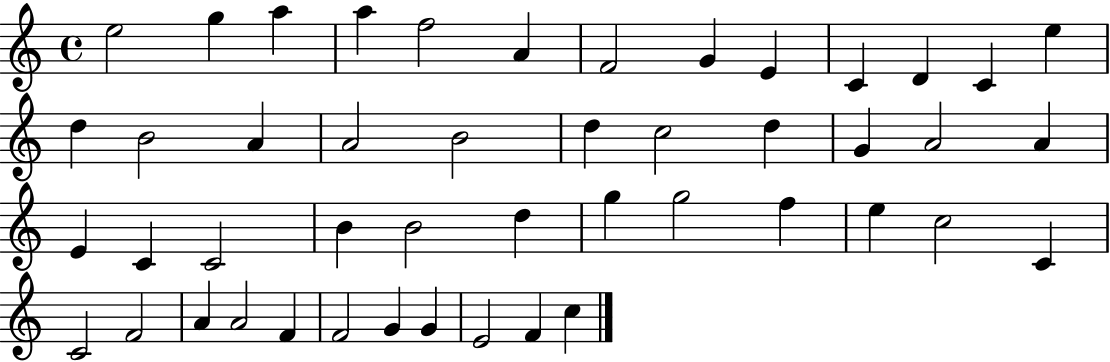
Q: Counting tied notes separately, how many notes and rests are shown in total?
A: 47